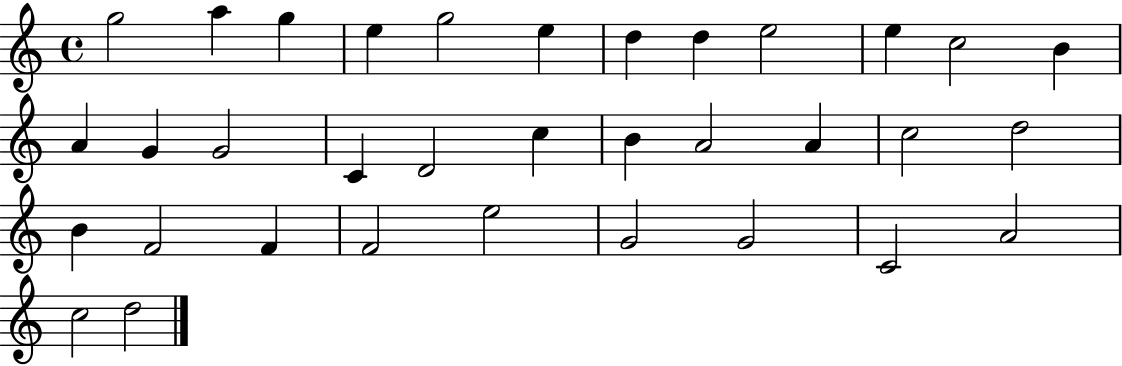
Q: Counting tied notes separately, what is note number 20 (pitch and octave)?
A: A4